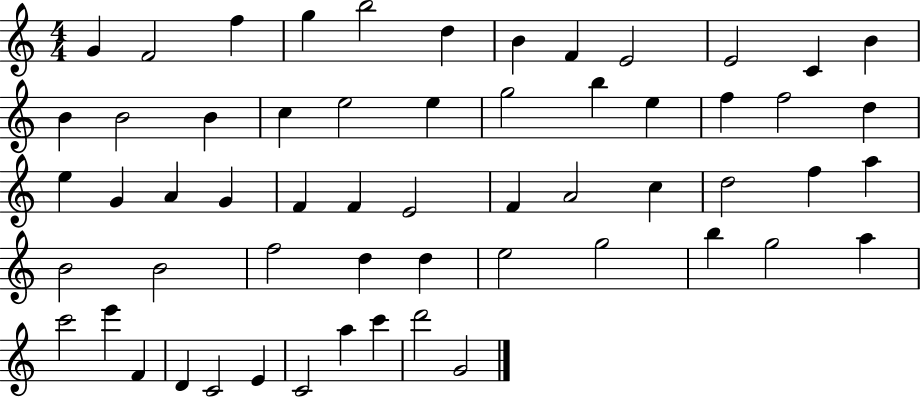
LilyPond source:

{
  \clef treble
  \numericTimeSignature
  \time 4/4
  \key c \major
  g'4 f'2 f''4 | g''4 b''2 d''4 | b'4 f'4 e'2 | e'2 c'4 b'4 | \break b'4 b'2 b'4 | c''4 e''2 e''4 | g''2 b''4 e''4 | f''4 f''2 d''4 | \break e''4 g'4 a'4 g'4 | f'4 f'4 e'2 | f'4 a'2 c''4 | d''2 f''4 a''4 | \break b'2 b'2 | f''2 d''4 d''4 | e''2 g''2 | b''4 g''2 a''4 | \break c'''2 e'''4 f'4 | d'4 c'2 e'4 | c'2 a''4 c'''4 | d'''2 g'2 | \break \bar "|."
}